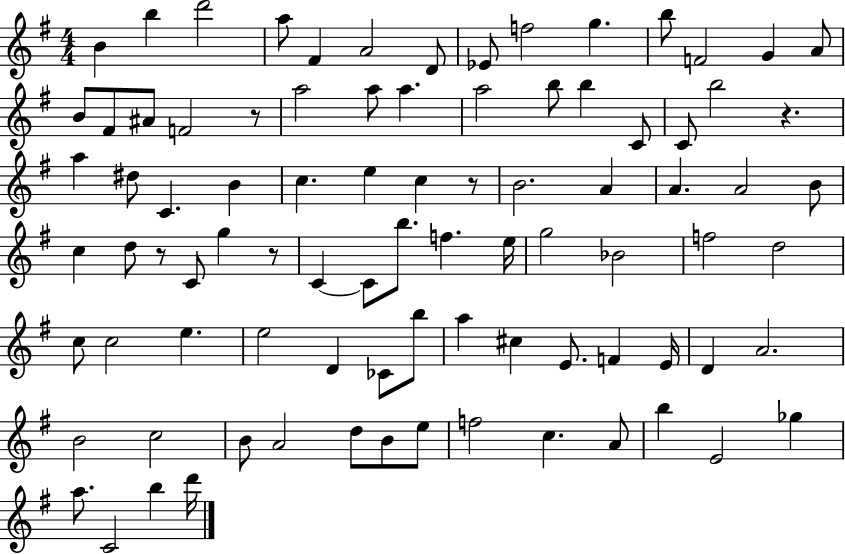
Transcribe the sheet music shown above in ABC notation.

X:1
T:
M:4/4
L:1/8
K:G
B2 b2 d'4 | a F2 A4 D | _E =f4 g3 | b =F4 G2 A |
B F ^A =F4 z | a4 a a3 | a4 b b2 C | C b4 z3 |
a2 ^d C3 B2 | c3 e2 c2 z | B6 A2 | A3 A4 B |
c2 d z C g2 z | C2- C b3/2 =f3 e/2 | g4 _B4 | =f4 d4 |
c c4 e3 | e4 D2 _C b | a2 ^c2 E3/2 =F2 E/2 | D2 A6 |
B4 c4 | B A4 d B e | =f4 c3 A | b2 E4 _g2 |
a3/2 C4 b2 d'/2 |]